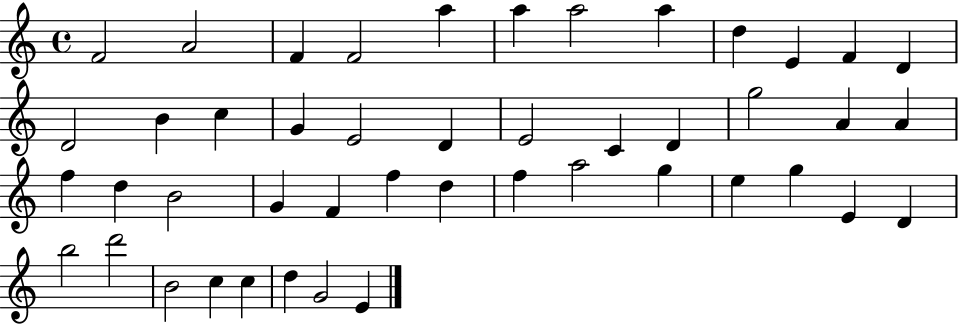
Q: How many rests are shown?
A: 0